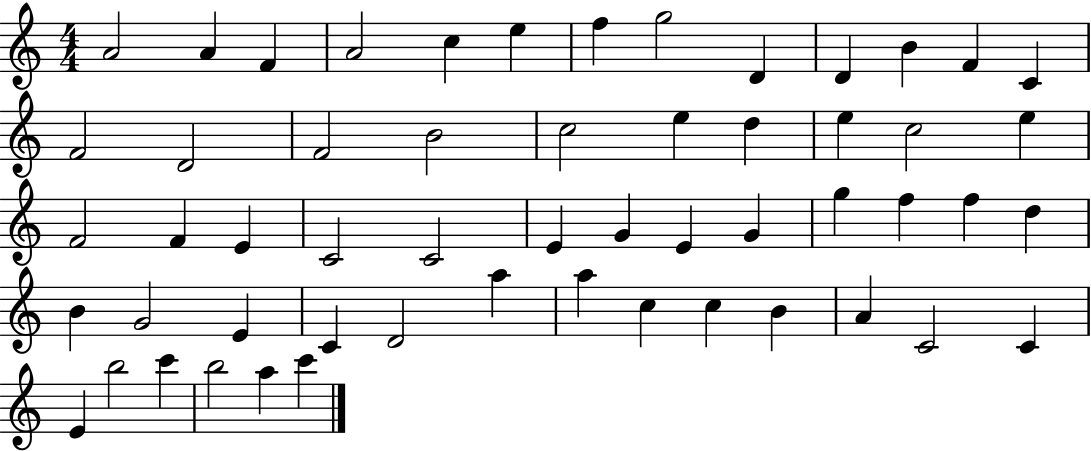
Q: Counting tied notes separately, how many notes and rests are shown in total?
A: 55